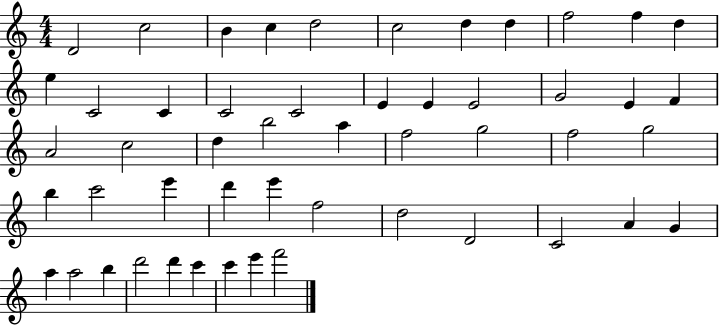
{
  \clef treble
  \numericTimeSignature
  \time 4/4
  \key c \major
  d'2 c''2 | b'4 c''4 d''2 | c''2 d''4 d''4 | f''2 f''4 d''4 | \break e''4 c'2 c'4 | c'2 c'2 | e'4 e'4 e'2 | g'2 e'4 f'4 | \break a'2 c''2 | d''4 b''2 a''4 | f''2 g''2 | f''2 g''2 | \break b''4 c'''2 e'''4 | d'''4 e'''4 f''2 | d''2 d'2 | c'2 a'4 g'4 | \break a''4 a''2 b''4 | d'''2 d'''4 c'''4 | c'''4 e'''4 f'''2 | \bar "|."
}